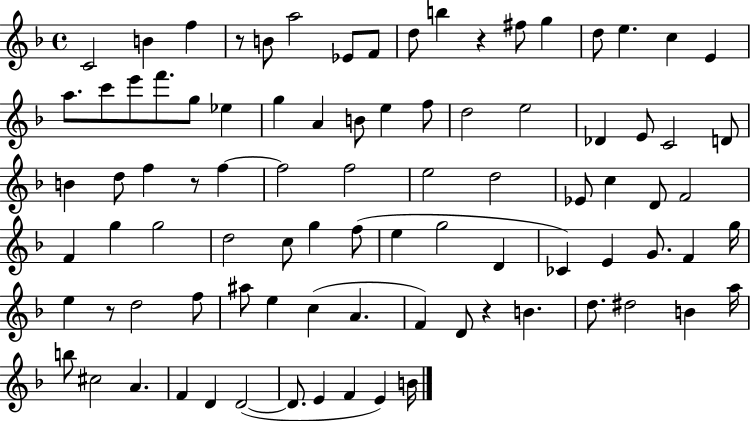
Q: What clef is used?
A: treble